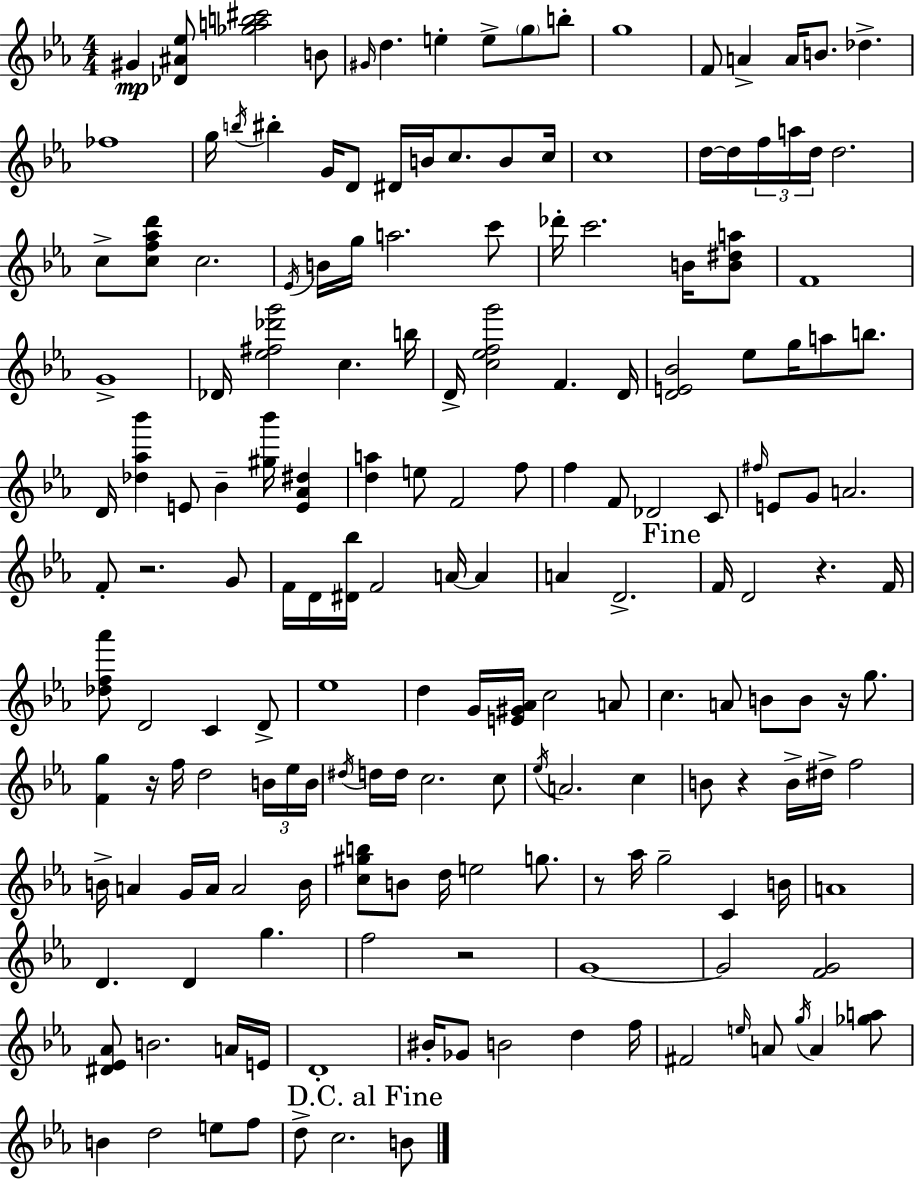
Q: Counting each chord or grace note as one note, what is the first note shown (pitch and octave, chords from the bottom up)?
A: G#4